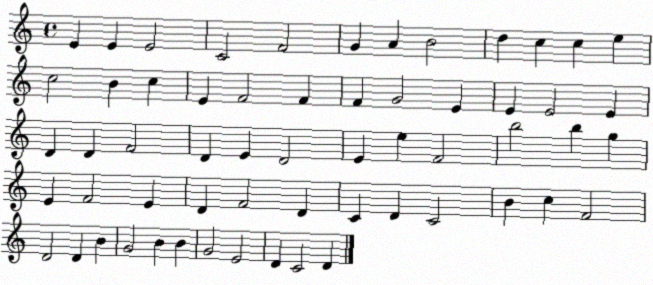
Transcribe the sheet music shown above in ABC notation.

X:1
T:
M:C
L:1/8
K:C
E2 E2 E4 | C4 F4 | G2 A2 B4 | d2 c2 c2 e2 |
c4 B2 c2 | E2 F4 F2 | F2 G4 E2 | E2 E4 E2 |
D2 D2 F4 | D2 E2 D4 | E2 e2 F4 | b4 b2 g2 |
E2 F4 E2 | D2 F4 D2 | C2 D2 C4 | B2 c2 F4 |
D4 D2 B2 | G4 B2 B2 | G4 E4 | D2 C4 D2 |]